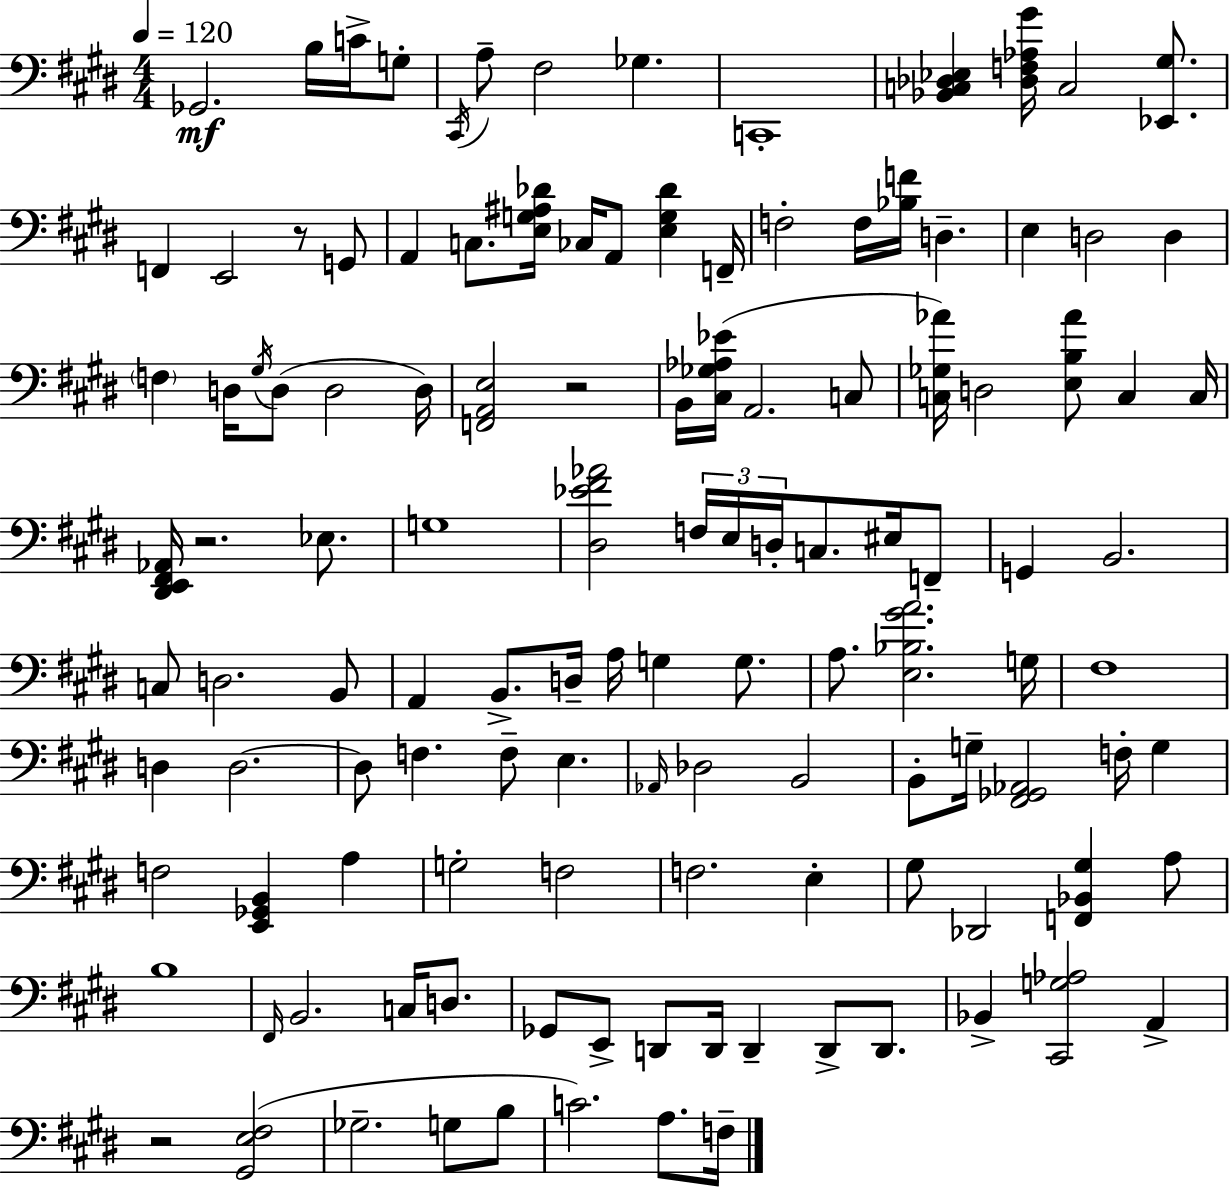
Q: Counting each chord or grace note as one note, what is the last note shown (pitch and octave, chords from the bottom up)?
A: F3